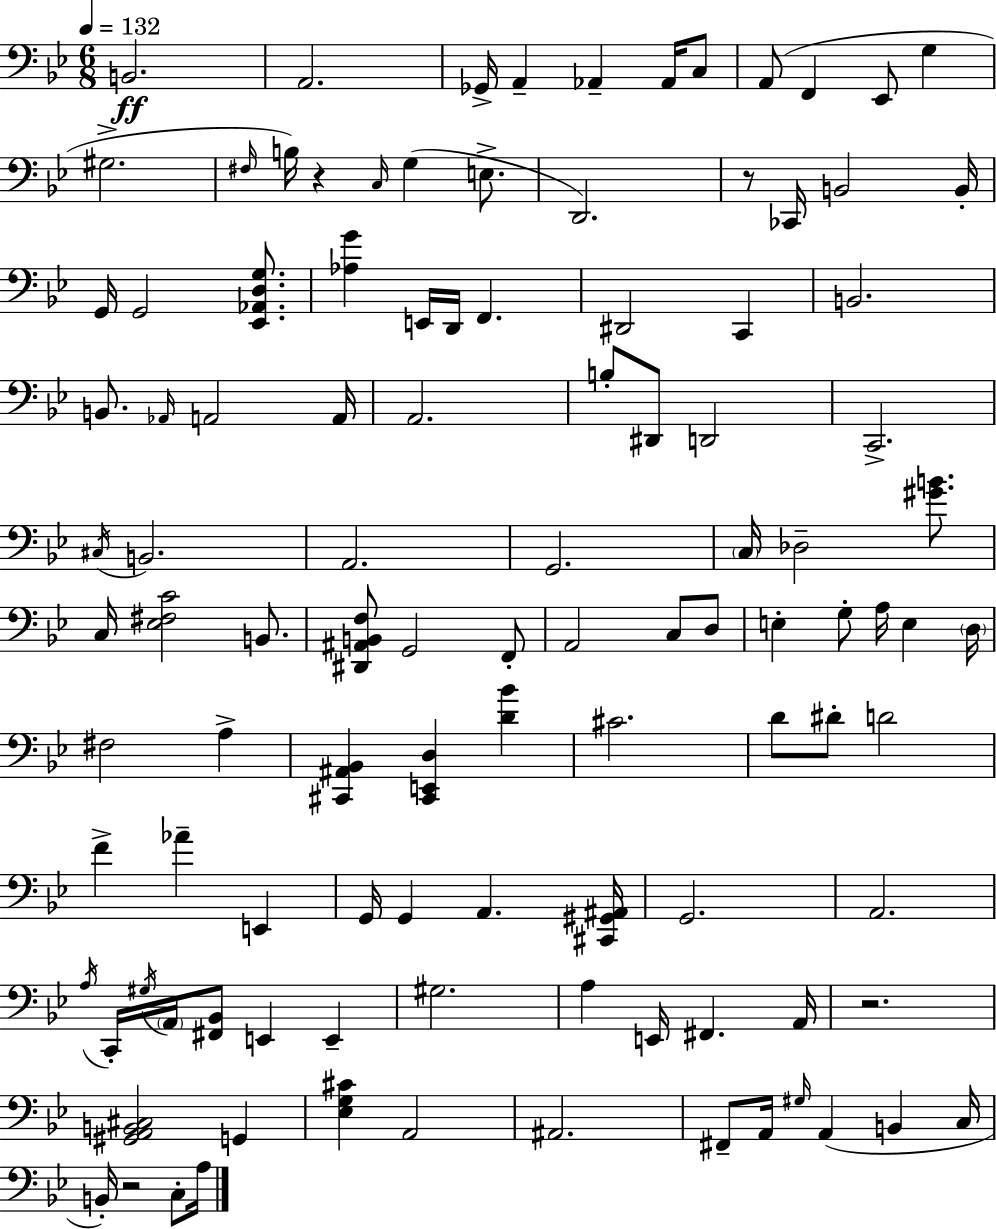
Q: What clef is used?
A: bass